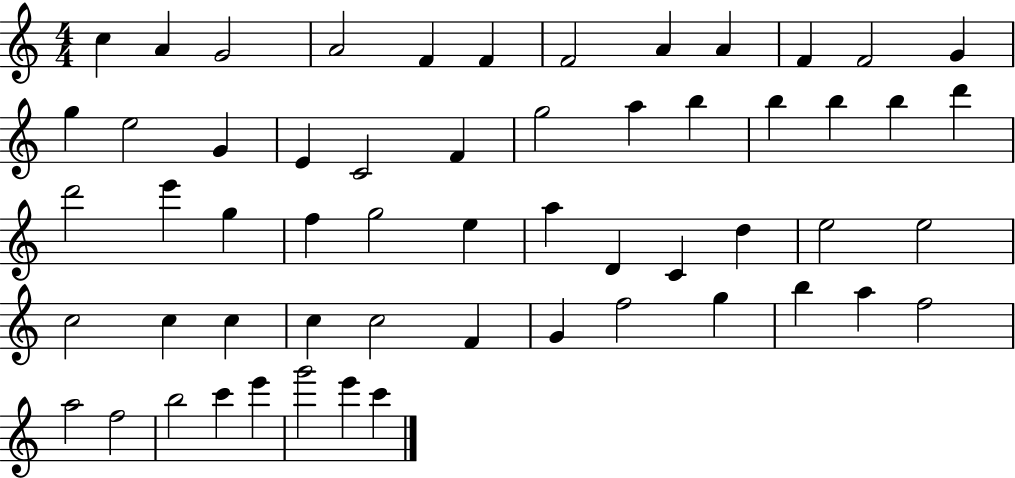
{
  \clef treble
  \numericTimeSignature
  \time 4/4
  \key c \major
  c''4 a'4 g'2 | a'2 f'4 f'4 | f'2 a'4 a'4 | f'4 f'2 g'4 | \break g''4 e''2 g'4 | e'4 c'2 f'4 | g''2 a''4 b''4 | b''4 b''4 b''4 d'''4 | \break d'''2 e'''4 g''4 | f''4 g''2 e''4 | a''4 d'4 c'4 d''4 | e''2 e''2 | \break c''2 c''4 c''4 | c''4 c''2 f'4 | g'4 f''2 g''4 | b''4 a''4 f''2 | \break a''2 f''2 | b''2 c'''4 e'''4 | g'''2 e'''4 c'''4 | \bar "|."
}